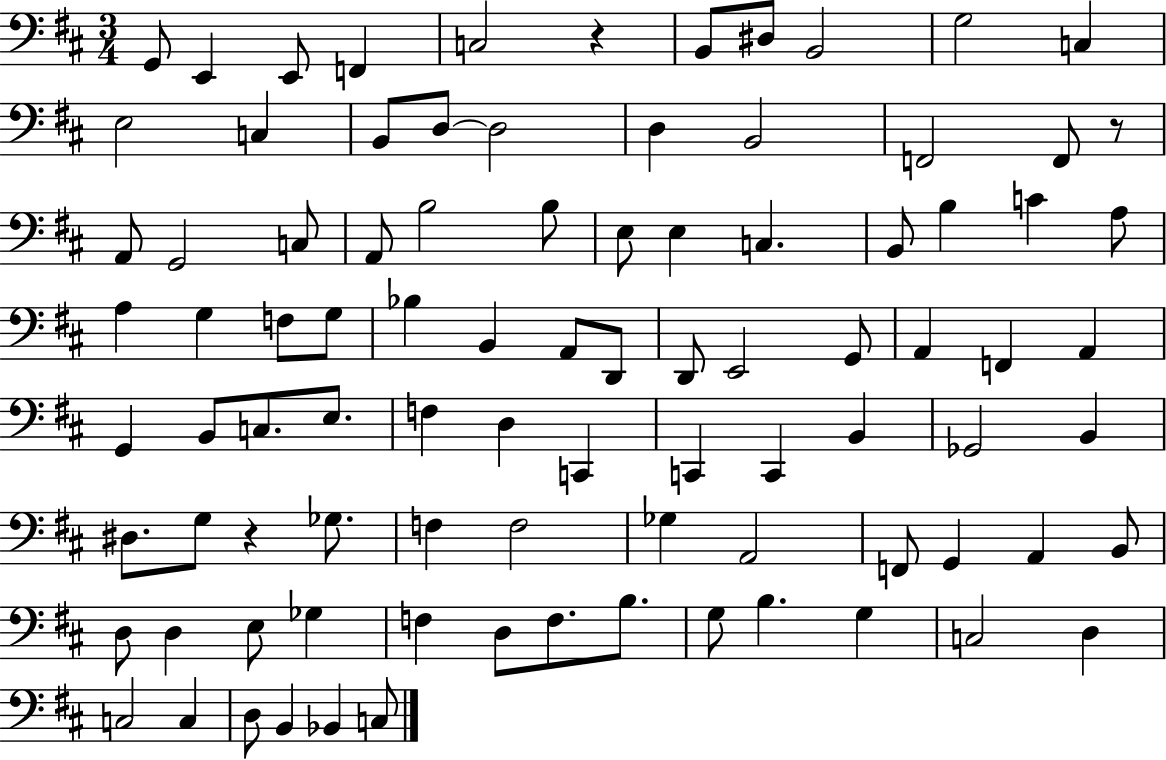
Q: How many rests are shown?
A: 3